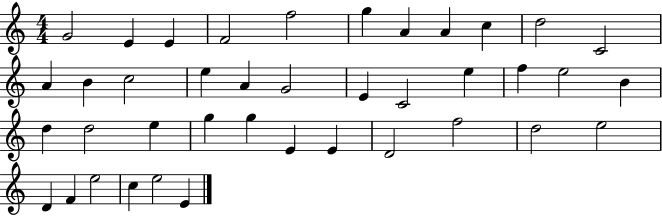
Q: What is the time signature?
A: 4/4